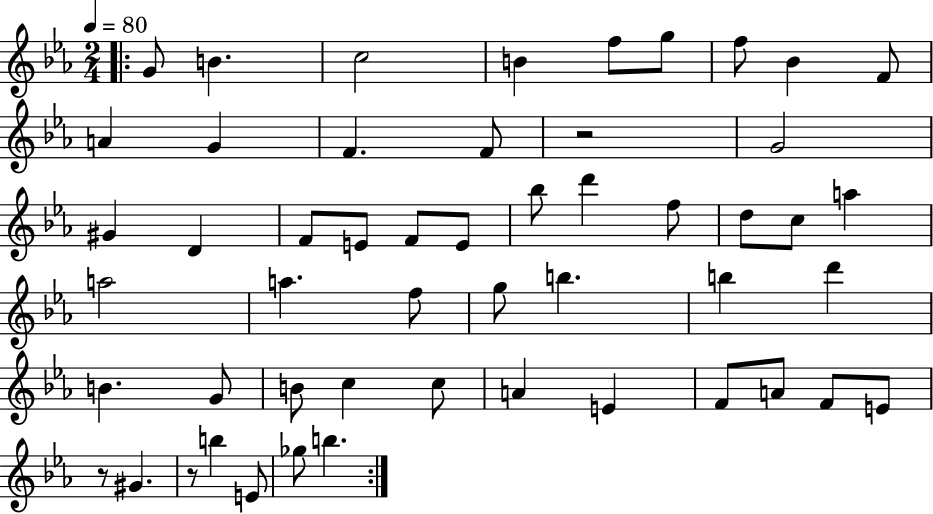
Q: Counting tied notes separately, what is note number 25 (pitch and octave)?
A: C5